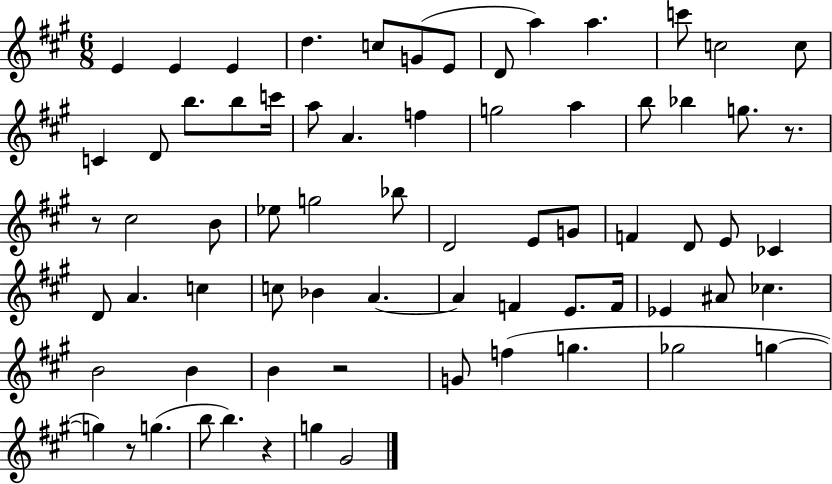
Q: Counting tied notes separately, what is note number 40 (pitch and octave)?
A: A4